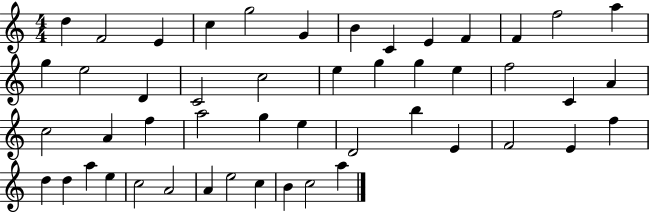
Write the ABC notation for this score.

X:1
T:
M:4/4
L:1/8
K:C
d2 F4 E2 | c2 g4 G2 | B2 C2 E2 F2 | F2 f4 a2 |
g2 e4 D2 | C4 c4 | e2 g2 g2 e2 | f4 C2 A2 |
c4 A2 f2 | a4 g2 e2 | D4 b2 E2 | F4 E2 f2 |
d2 d2 a2 e2 | c4 A4 | A2 e4 c2 | B2 c4 a2 |]